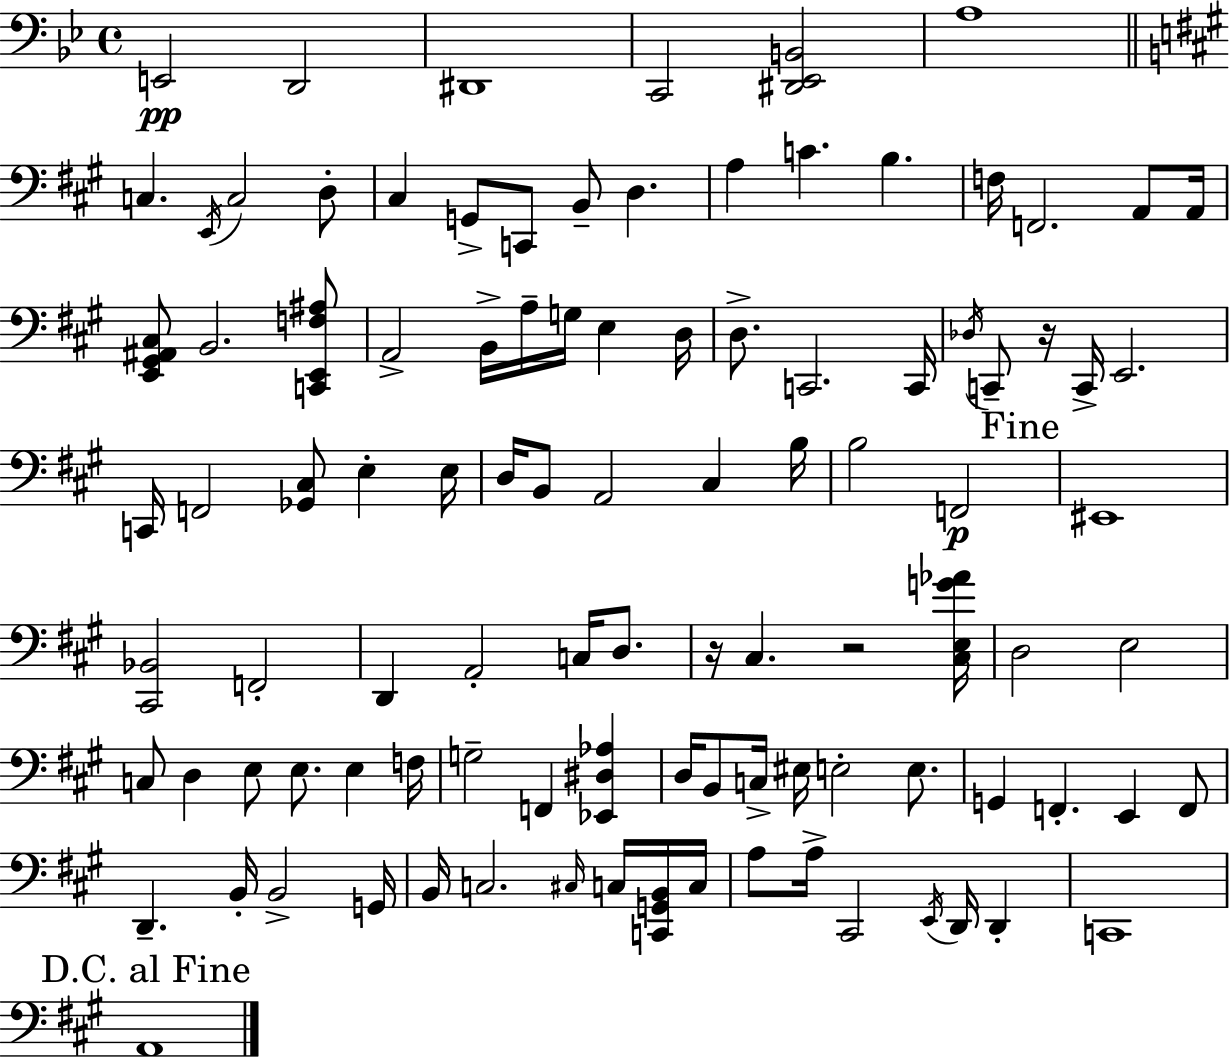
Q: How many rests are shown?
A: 3